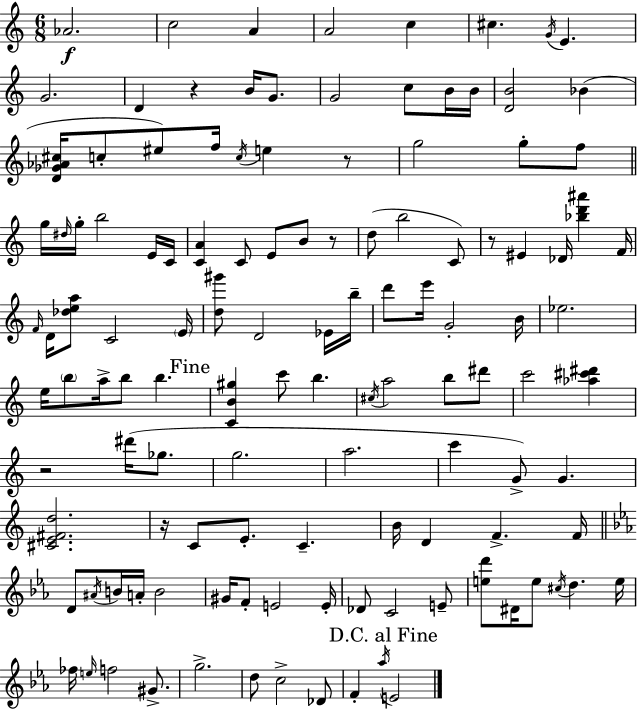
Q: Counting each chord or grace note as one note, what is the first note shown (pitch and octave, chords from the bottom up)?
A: Ab4